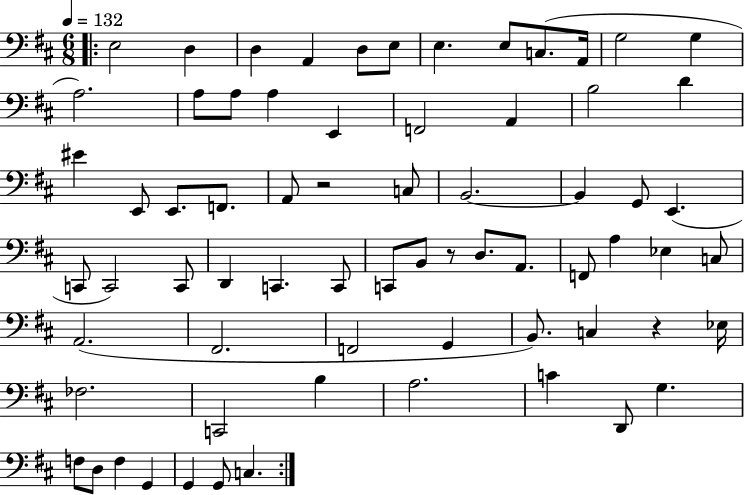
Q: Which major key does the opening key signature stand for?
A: D major